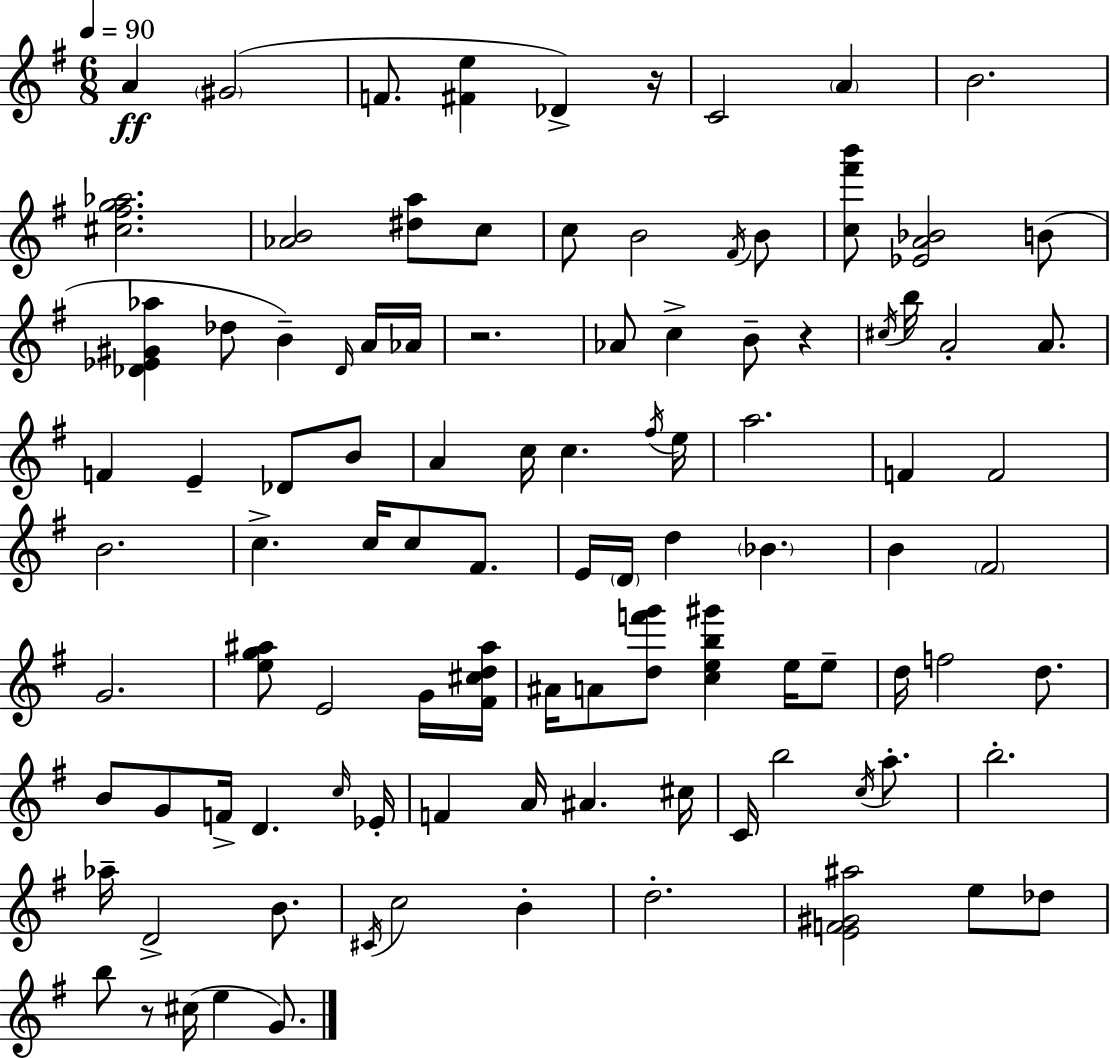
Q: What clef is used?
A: treble